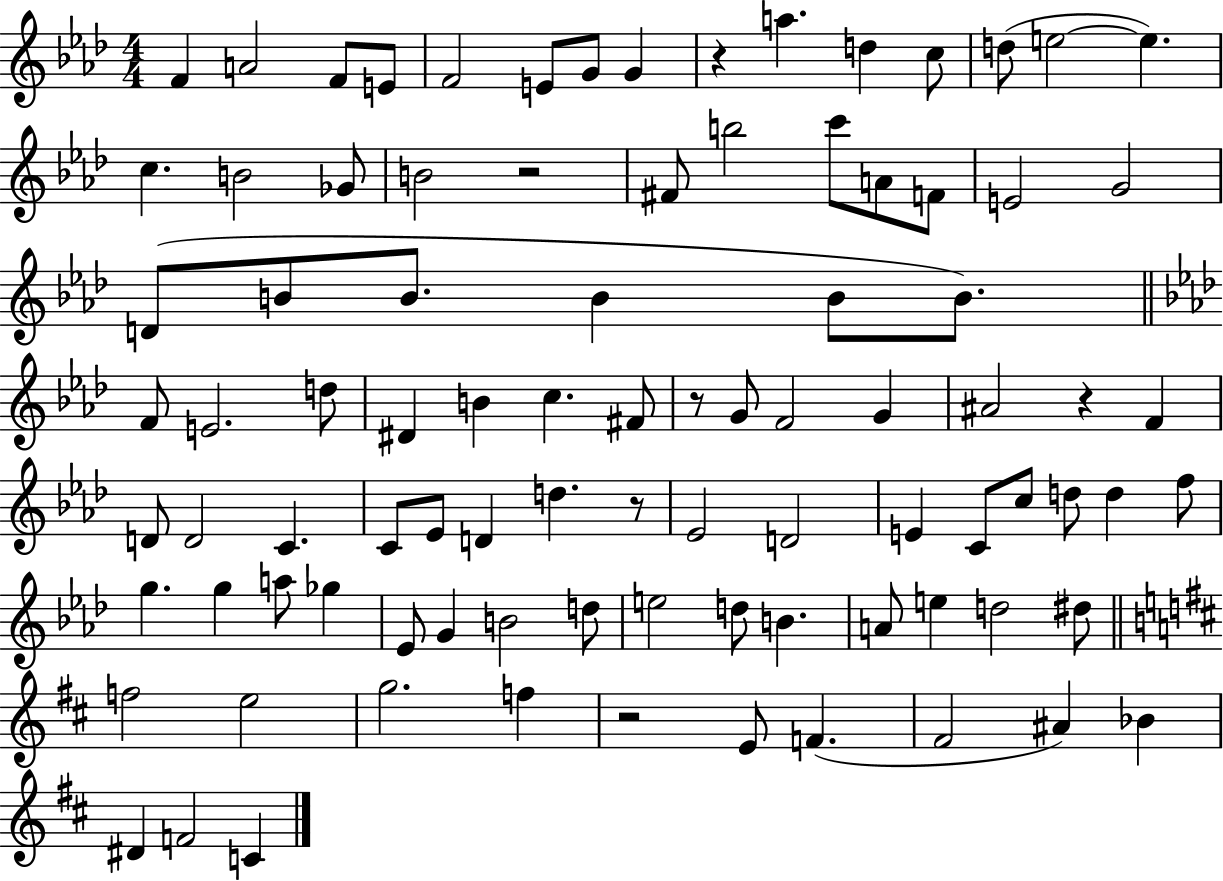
F4/q A4/h F4/e E4/e F4/h E4/e G4/e G4/q R/q A5/q. D5/q C5/e D5/e E5/h E5/q. C5/q. B4/h Gb4/e B4/h R/h F#4/e B5/h C6/e A4/e F4/e E4/h G4/h D4/e B4/e B4/e. B4/q B4/e B4/e. F4/e E4/h. D5/e D#4/q B4/q C5/q. F#4/e R/e G4/e F4/h G4/q A#4/h R/q F4/q D4/e D4/h C4/q. C4/e Eb4/e D4/q D5/q. R/e Eb4/h D4/h E4/q C4/e C5/e D5/e D5/q F5/e G5/q. G5/q A5/e Gb5/q Eb4/e G4/q B4/h D5/e E5/h D5/e B4/q. A4/e E5/q D5/h D#5/e F5/h E5/h G5/h. F5/q R/h E4/e F4/q. F#4/h A#4/q Bb4/q D#4/q F4/h C4/q